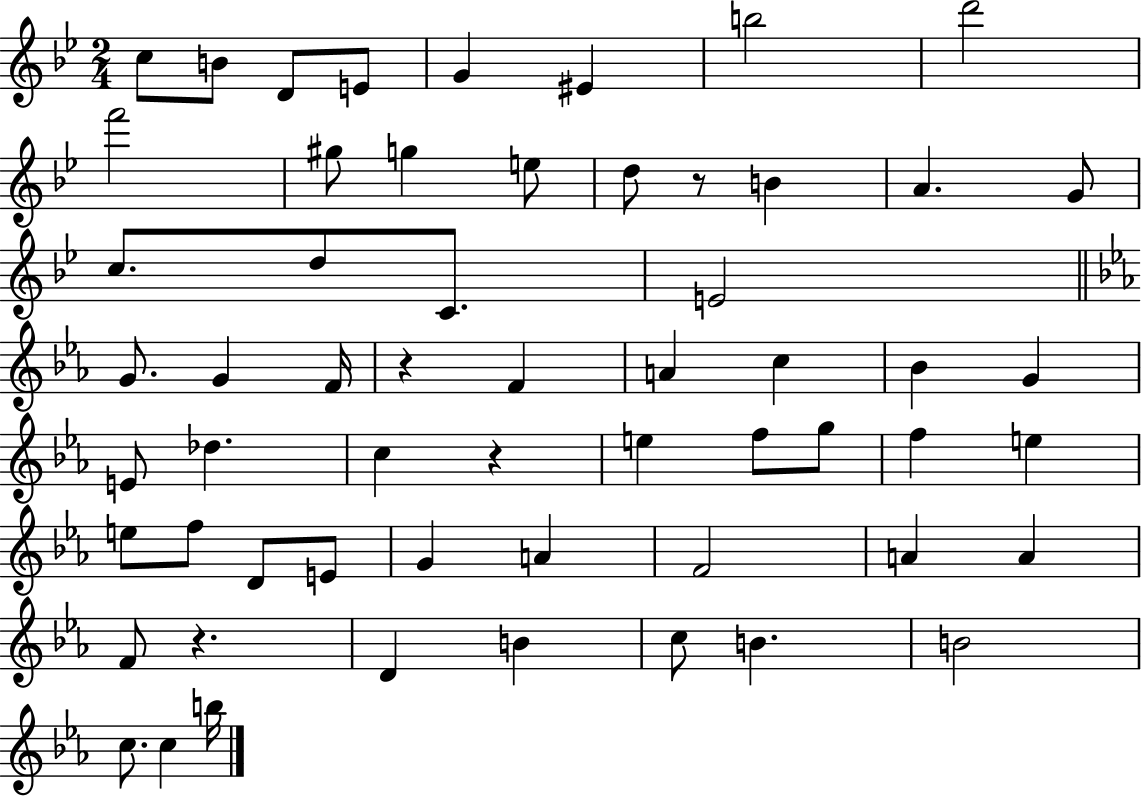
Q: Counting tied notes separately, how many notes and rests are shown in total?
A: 58